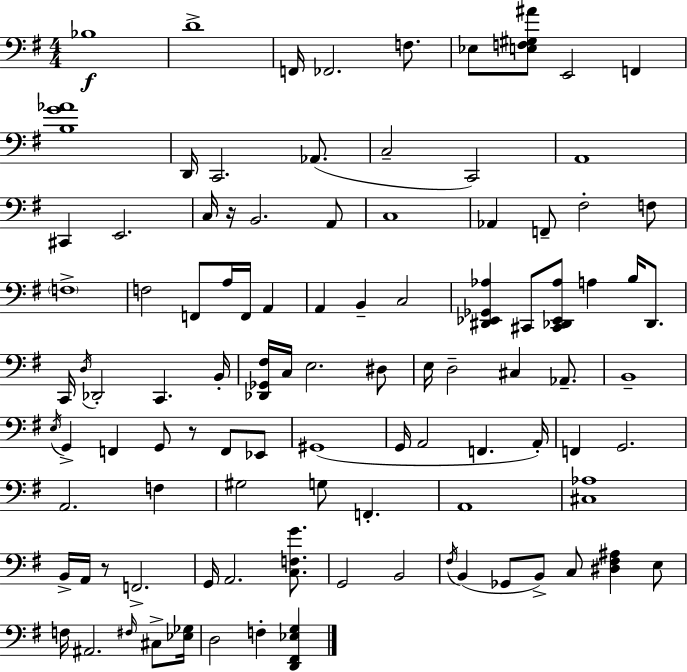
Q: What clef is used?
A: bass